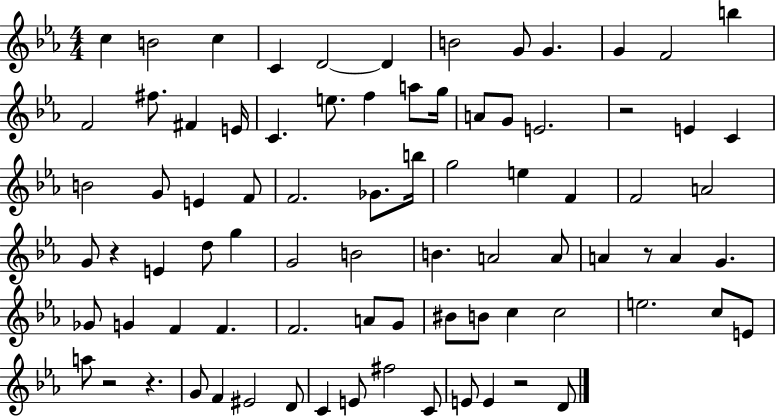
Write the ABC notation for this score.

X:1
T:
M:4/4
L:1/8
K:Eb
c2 =B4 c2 | C2 D4- D2 | =B4 G G3 | G2 F4 =b2 |
F4 ^f3/2 ^F2 =E/2 | C3 =e3/2 f2 =a g/2 | =A G =E6 | z4 =E2 C2 |
=B4 G =E2 F | F6 _G3/2 =b/2 | g4 =e2 F2 | F4 =A4 |
G z2 =E2 d g2 | G4 =B4 | =B3 =A4 =A | =A2 z =A2 G3 |
_G =G2 F2 F3 | F6 =A G | ^B =B c2 c4 | =e6 c =E |
=a z4 z3 | G F2 ^E4 D | C2 =E ^f4 C | =E =E2 z4 D |]